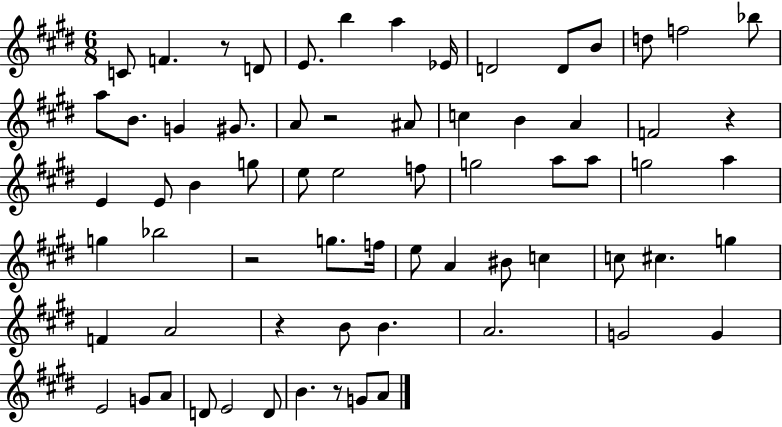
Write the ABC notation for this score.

X:1
T:
M:6/8
L:1/8
K:E
=C =F3 z =D | E3/2 b2 a2 _E/2 | =D4 =D B | =d =f4 _b |
a B3/2 =G2 ^G3/2 | A z4 ^A | =c2 B2 A2 | =F4 z2 |
E2 E B2 =g | e e4 =f | =g4 a a | =g4 a2 |
=g2 _b4 | z4 =g3/2 =f/2 | e A2 ^B =c2 | =c ^c3 =g2 |
=F2 A4 | z2 B B3 | A6 | =G4 =G2 |
E4 =G A | =D E4 =D | B3 z =G A |]